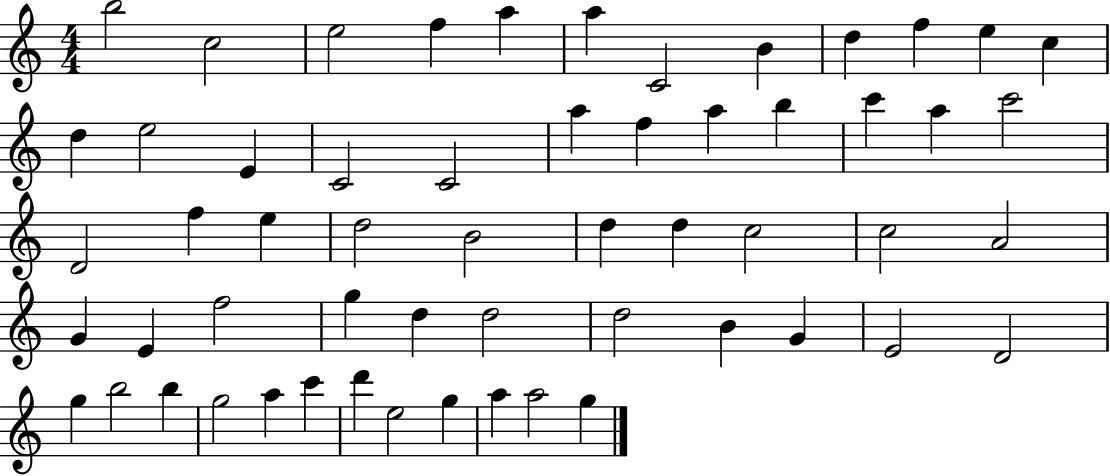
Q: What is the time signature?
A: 4/4